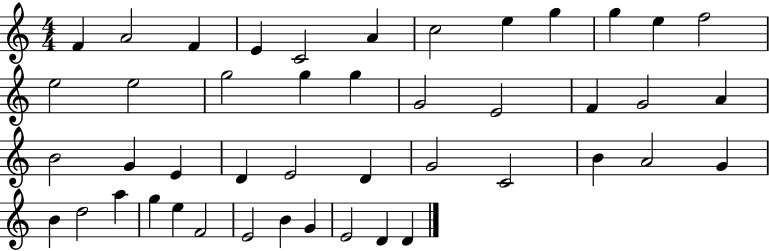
{
  \clef treble
  \numericTimeSignature
  \time 4/4
  \key c \major
  f'4 a'2 f'4 | e'4 c'2 a'4 | c''2 e''4 g''4 | g''4 e''4 f''2 | \break e''2 e''2 | g''2 g''4 g''4 | g'2 e'2 | f'4 g'2 a'4 | \break b'2 g'4 e'4 | d'4 e'2 d'4 | g'2 c'2 | b'4 a'2 g'4 | \break b'4 d''2 a''4 | g''4 e''4 f'2 | e'2 b'4 g'4 | e'2 d'4 d'4 | \break \bar "|."
}